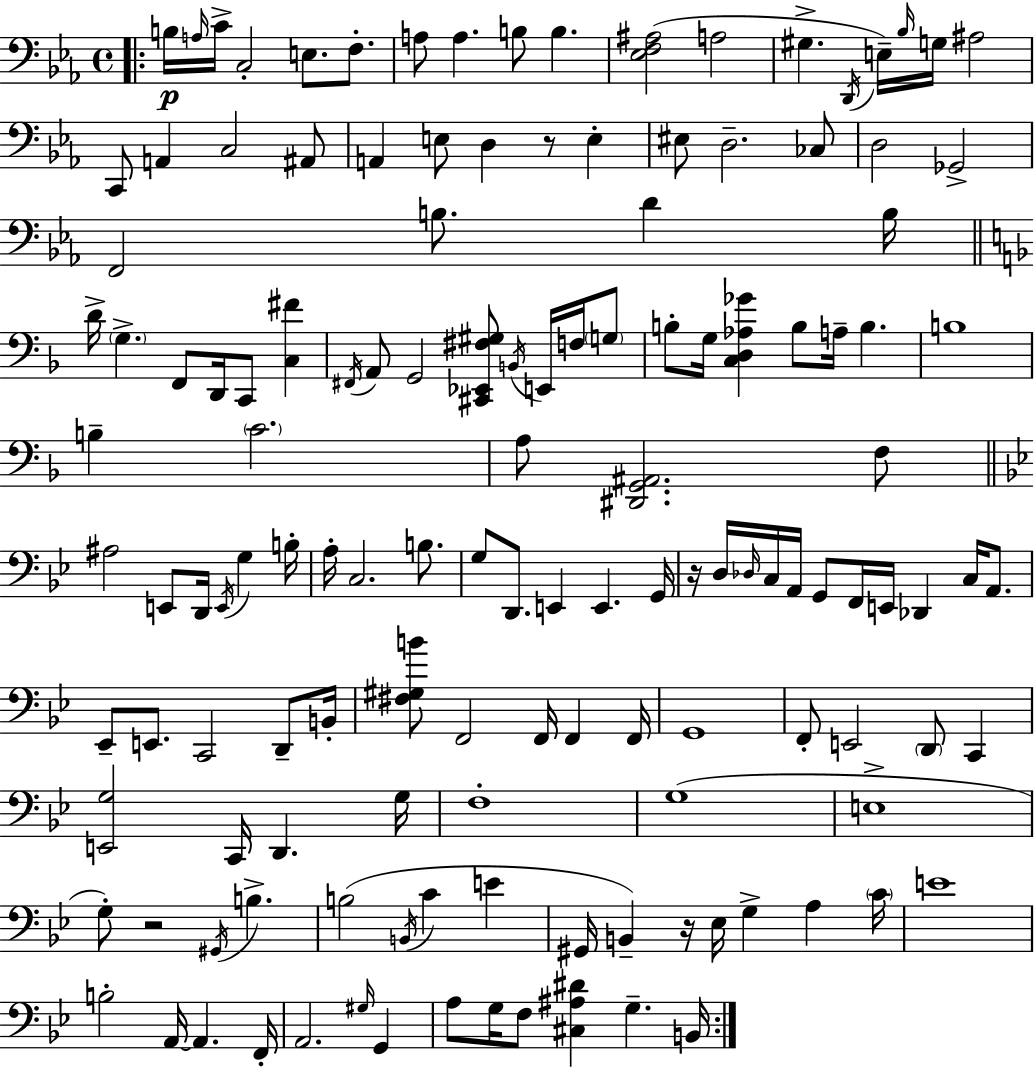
X:1
T:
M:C
L:1/8
K:Eb clef=bass
|: !p!=B,/2 {=A,/2} !accent!C/2 .C,4 =E,3/2 .F,3/2 | =A, =A,3 =B, =B,3 | ([E,F,^A,]4 =A,4 | !accent!^G,3 {/D,,/2} !tenuto!=E,/2) {B,/2} =G,/2 ^A,4 |
C,, =A,,2 C,4 ^A,, | =A,,2 =E, D,2 z .=E,2 | ^E, !tenuto!D,6 _C, | D,4 !accent!_G,,4 |
F,,4 =B,3/2 D2 =B,/2 ||
K:Dm clef=bass
!accent!D/2 !accent!G,3 F,, D,,/2 C,, [C,^F]2 | {/^F,,/2} A,, G,,4 [^C,,_E,,^F,^G,] {/=B,,/2} =E,,/2 =F,/2 =G, | .=B, G,/2 [C,D,_A,_G]2 =B, !tenuto!=A,/2 =B,3 | =B,8 |
!tenuto!=B,2 C6 | A, [^D,,G,,^A,,]6 F, ||
K:Bb clef=bass
^A,4 =E,, D,,/2 {/=E,,/2} G,2 .=B,/2 | .A,/2 C,6 =B,3/2 | G, D,,3/2 =E,,2 =E,,3 G,,/2 | z/2 D,/2 {_D,/2} C,/2 A,,/2 G,, F,,/2 =E,,/2 _D,,2 C,/2 A,,3/2 |
!tenuto!E,, =E,,3/2 C,,4 !tenuto!D,, .=B,,/2 | [^F,^G,=B] =F,,4 =F,,/2 =F,,2 =F,,/2 | G,,8 | .F,, =E,,4 D,, C,,2 |
[=E,,G,]4 C,,/2 D,,3 G,/2 | .F,8 | (G,8 | !accent!=E,8 |
.G,) z4 {/^G,,/2} !accent!=B,3 | (=B,4 {/=B,,/2} C2 =E2 | ^G,,/2 !tenuto!=B,,2) z/2 E,/2 !accent!=G,2 A,2 C/2 | =E8 |
.=B,4 A,,/2- A,,3 .F,,/2 | A,,6 {^G,/2} =G,,2 | A, G,/2 F, [^C,^A,^D]2 !tenuto!G,3 =B,,/2 :|